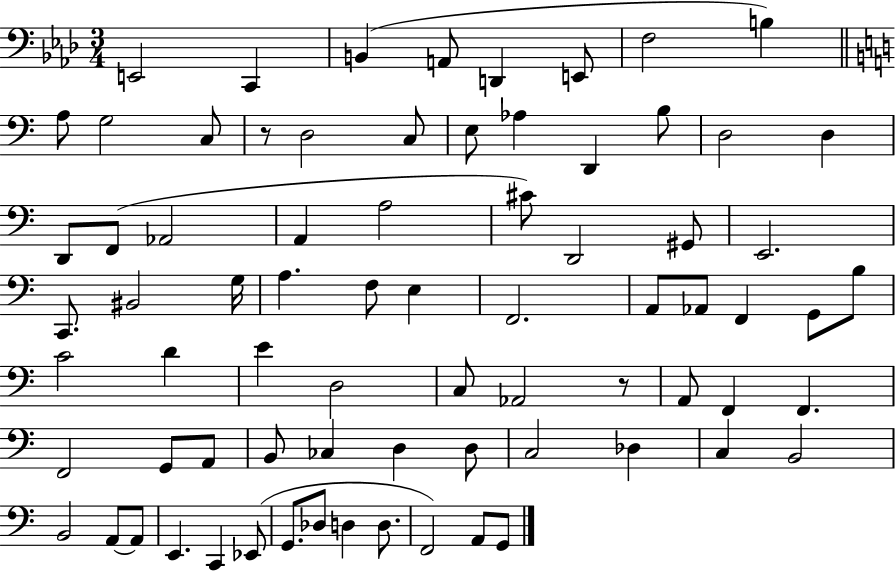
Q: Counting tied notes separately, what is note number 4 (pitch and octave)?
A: A2